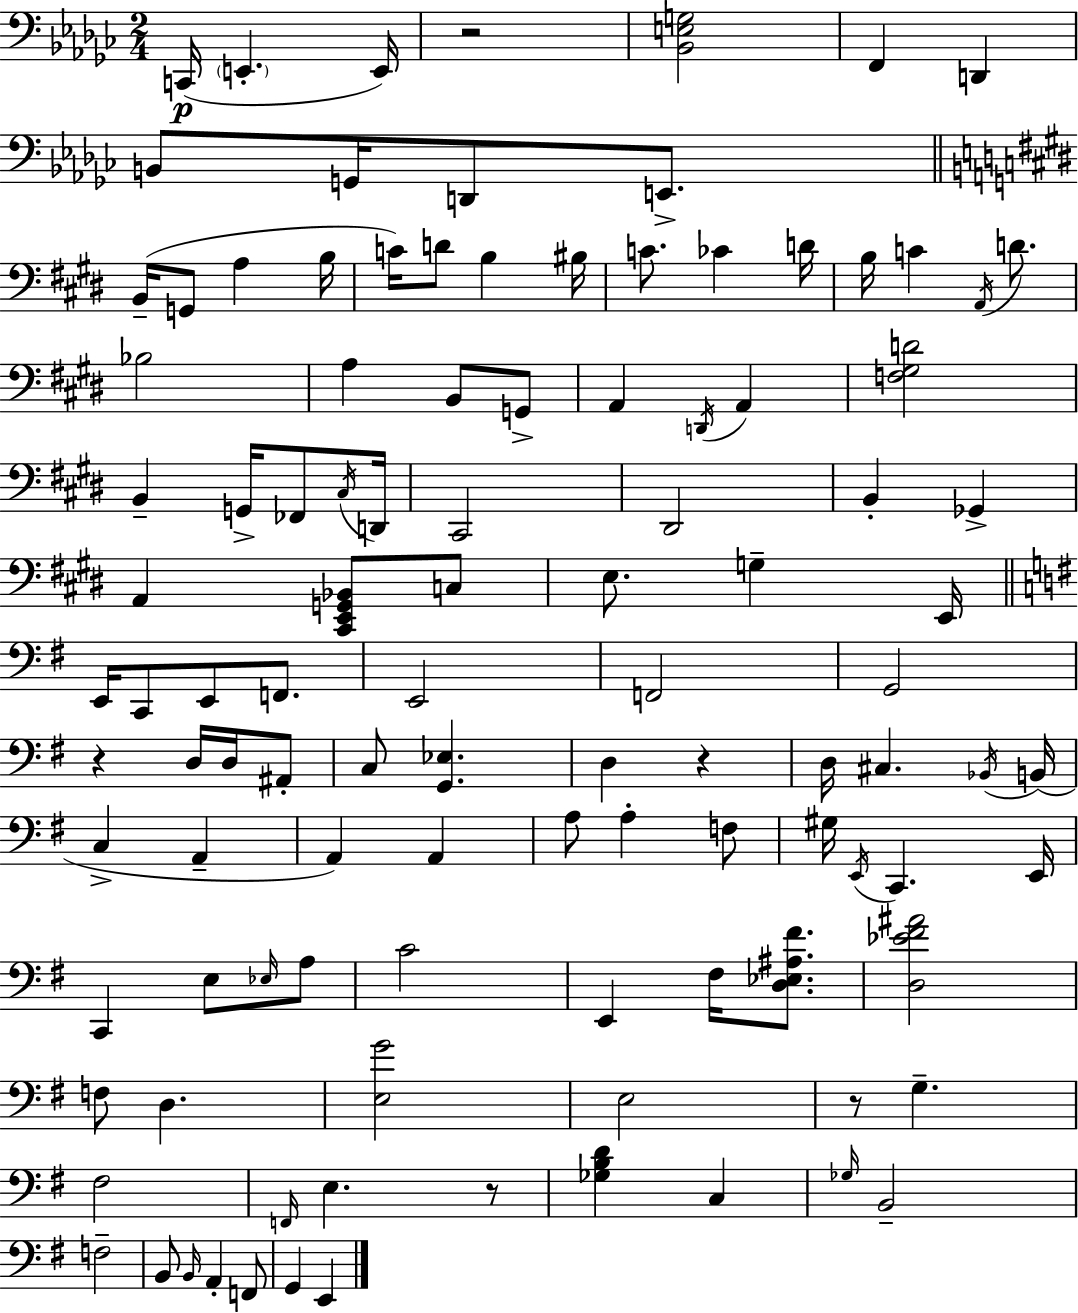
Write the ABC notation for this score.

X:1
T:
M:2/4
L:1/8
K:Ebm clef=bass
(!p!=C,,/2 .=E,,3 =E,,/2) | z4 | [B,,=E,=G,]4 | F,,2 =D,,2 |
=B,, =G,,/2 =D,, !accent!=E,,3/2 ||
K:E clef=bass
(!tenuto!B,,/2 =G,, A,2 B,/2 | =C/2) =D B,2 ^B,/2 | =C3/2 _C2 =D/2 | B,/2 =C2 {/A,,/2} =D3/2 |
_B,4 | A,2 B,, !accent!=G,, | A,,2 {/=D,,/2} A,,2 | [=F,G,=D]4 |
!tenuto!B,,2 !accent!=G,,/2 _F,, {/C,/2} =D,,/2 | C,,4 | D,,4 | .B,,2 !accent!_G,,2 |
A,,2 [C,,E,,=G,,_B,,] =C, | E,3/2 !tenuto!=G,2 E,,/2 ||
K:G clef=bass
E,,/2 C,, E,, =F,,3/2 | E,,4 | =F,,4 | G,,4 |
z2 D,/2 D,/2 .^A,, | C, [G,,_E,]3 | D,2 z2 | D,/2 ^C,3 {/_B,,/2} (=B,,/2 |
!accent!C,2 !tenuto!A,,2 | A,,2) A,,2 | A, .A,2 =F, | ^G,/2 {/E,,/2} C,,3 E,,/2 |
C,,2 E, {_E,/2} A, | C4 | E,,2 F,/2 [D,_E,^A,F]3/2 | [D,_EF^A]4 |
=F, D,3 | [E,G]4 | E,4 | z !tenuto!G,3 |
F,4 | {=F,,/2} E,3 z | [_G,B,D]2 C,2 | {_G,/2} !tenuto!B,,4 |
!tenuto!=F,4 | B,, {B,,/2} .A,,2 =F,, | G,,2 E,,2 |]